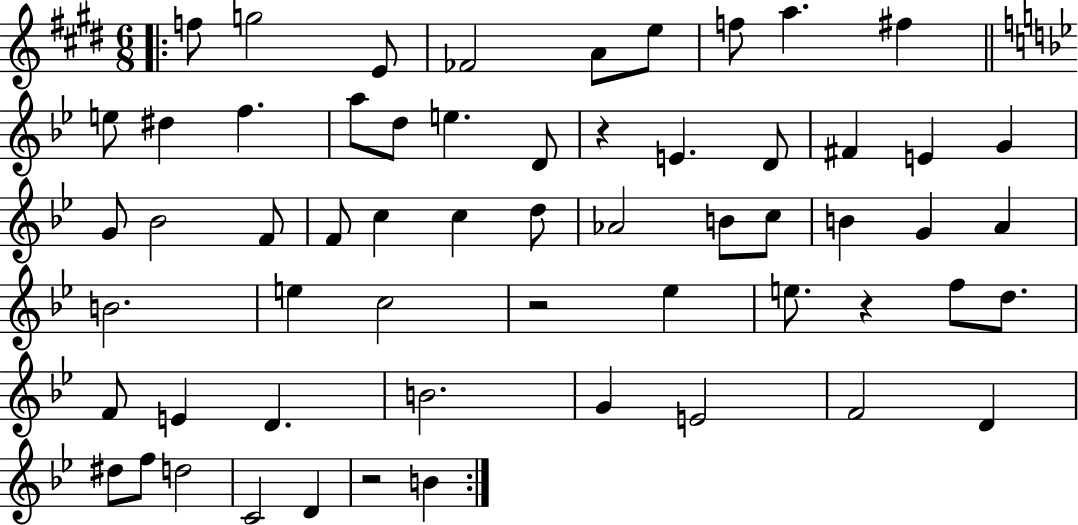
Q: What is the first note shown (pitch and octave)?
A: F5